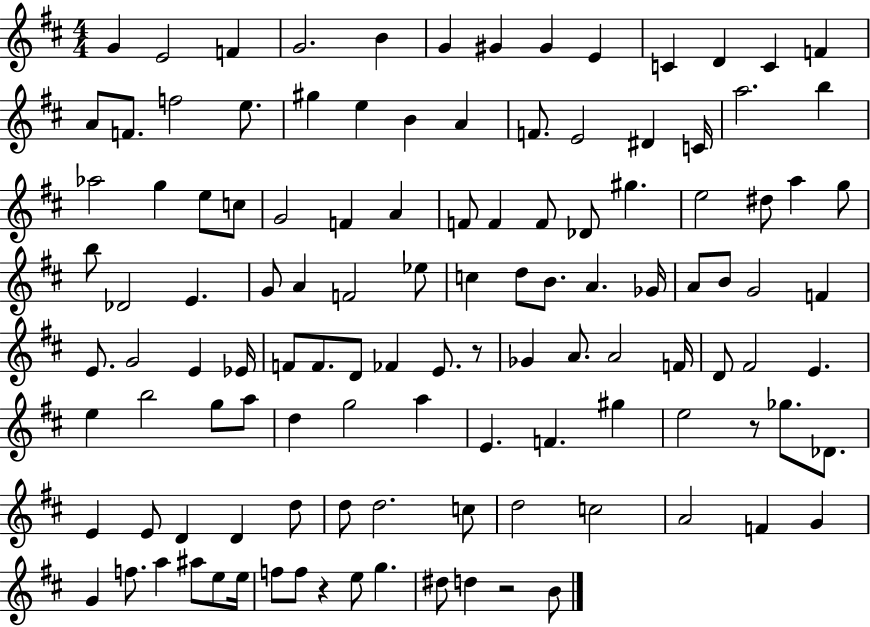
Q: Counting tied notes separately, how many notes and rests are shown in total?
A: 118